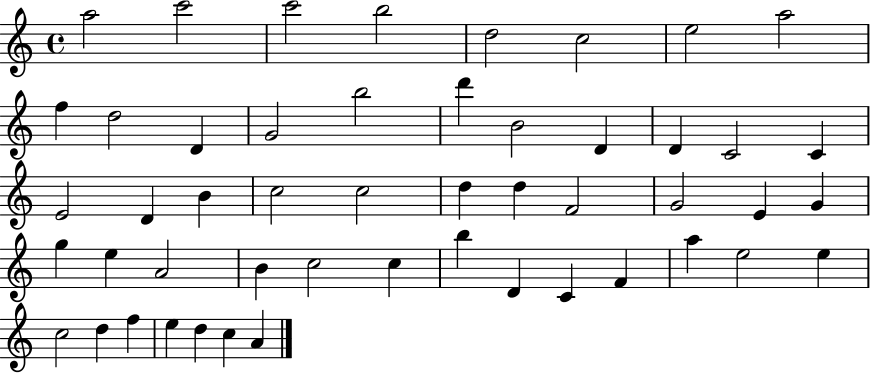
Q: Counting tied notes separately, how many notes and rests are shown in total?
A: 50